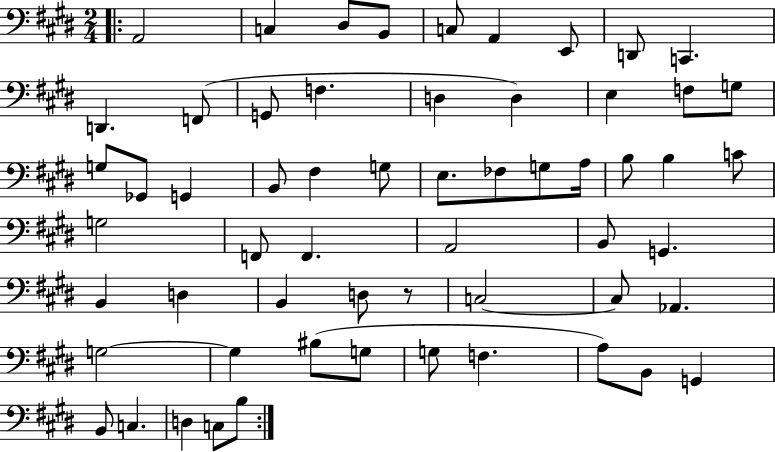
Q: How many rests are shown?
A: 1